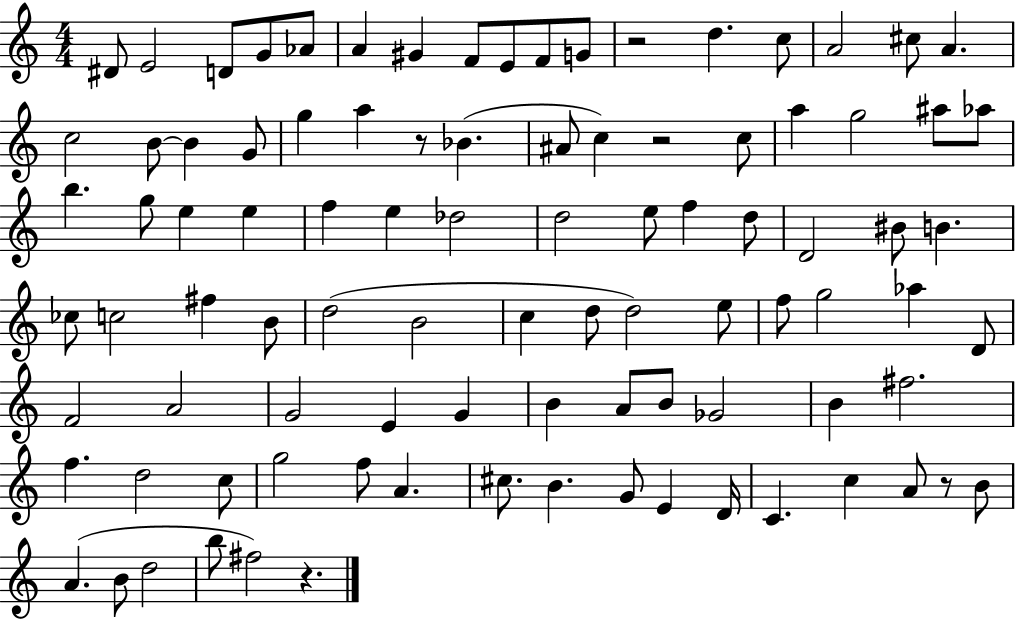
X:1
T:
M:4/4
L:1/8
K:C
^D E4 =D G _A | A2 ^G2 F E F =G | z4 d3 c | A4 ^c A3 |
c4 B- B2 G | g2 a2 z (_B3 | ^A c2) z4 c | a2 g4 ^a _a |
b3 g e2 e2 | f2 e2 _d4 | d4 e f2 d | D4 ^B =B3 |
_c =c4 ^f2 B | (d4 B4 | c2 d d4) e | f g4 _a2 D |
F4 A4 | G4 E2 G2 | B2 A B _G4 | B2 ^f6 |
f3 d4 c | g4 f A3 | ^c3/2 B3 G E2 D/2 | C3 c2 A z B |
(A3 B d4 | b ^f4) z3 |]